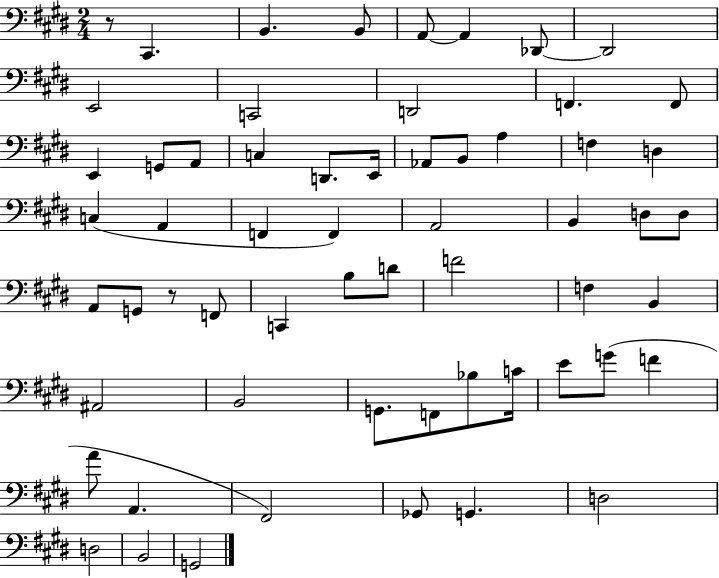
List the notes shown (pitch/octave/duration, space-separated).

R/e C#2/q. B2/q. B2/e A2/e A2/q Db2/e Db2/h E2/h C2/h D2/h F2/q. F2/e E2/q G2/e A2/e C3/q D2/e. E2/s Ab2/e B2/e A3/q F3/q D3/q C3/q A2/q F2/q F2/q A2/h B2/q D3/e D3/e A2/e G2/e R/e F2/e C2/q B3/e D4/e F4/h F3/q B2/q A#2/h B2/h G2/e. F2/e Bb3/e C4/s E4/e G4/e F4/q A4/e A2/q. F#2/h Gb2/e G2/q. D3/h D3/h B2/h G2/h